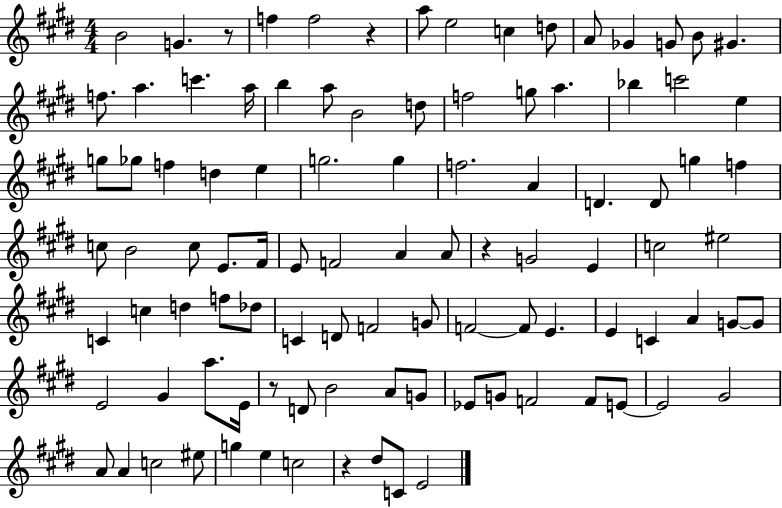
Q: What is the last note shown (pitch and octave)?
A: E4